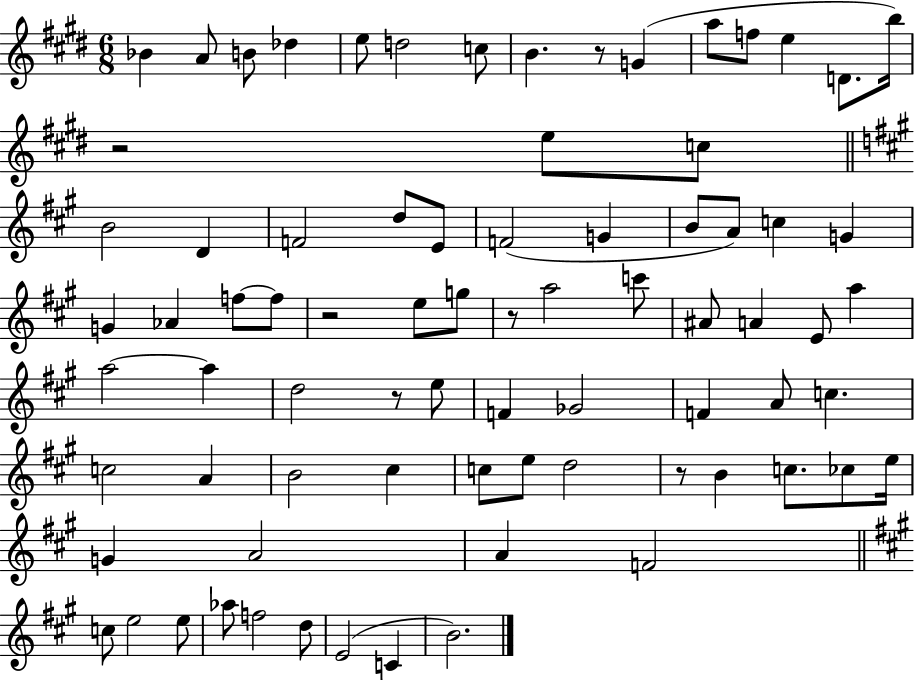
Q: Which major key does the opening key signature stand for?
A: E major